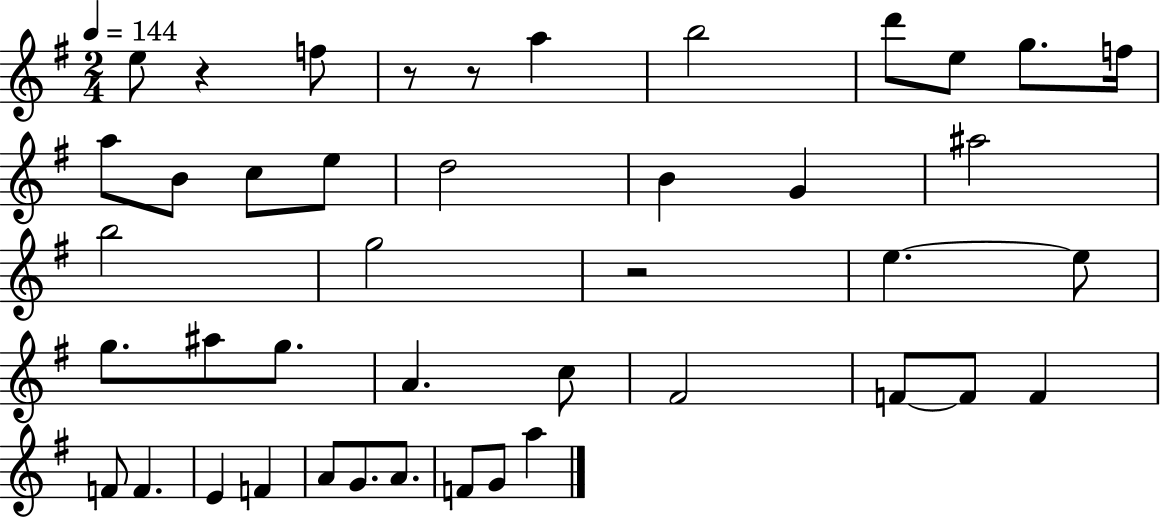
E5/e R/q F5/e R/e R/e A5/q B5/h D6/e E5/e G5/e. F5/s A5/e B4/e C5/e E5/e D5/h B4/q G4/q A#5/h B5/h G5/h R/h E5/q. E5/e G5/e. A#5/e G5/e. A4/q. C5/e F#4/h F4/e F4/e F4/q F4/e F4/q. E4/q F4/q A4/e G4/e. A4/e. F4/e G4/e A5/q